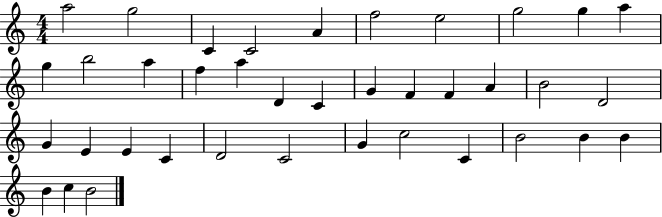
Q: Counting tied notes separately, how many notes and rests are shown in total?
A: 38